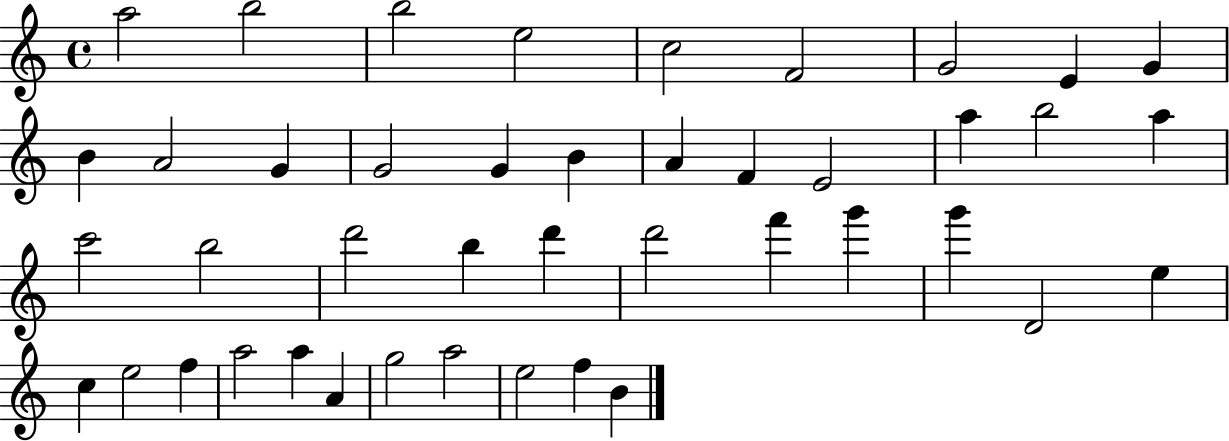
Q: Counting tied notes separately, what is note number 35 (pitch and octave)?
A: F5